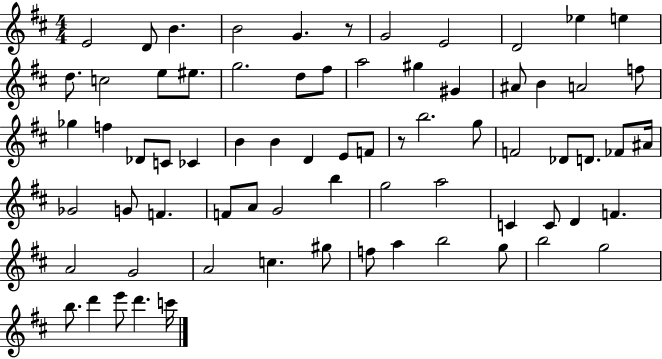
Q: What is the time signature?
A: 4/4